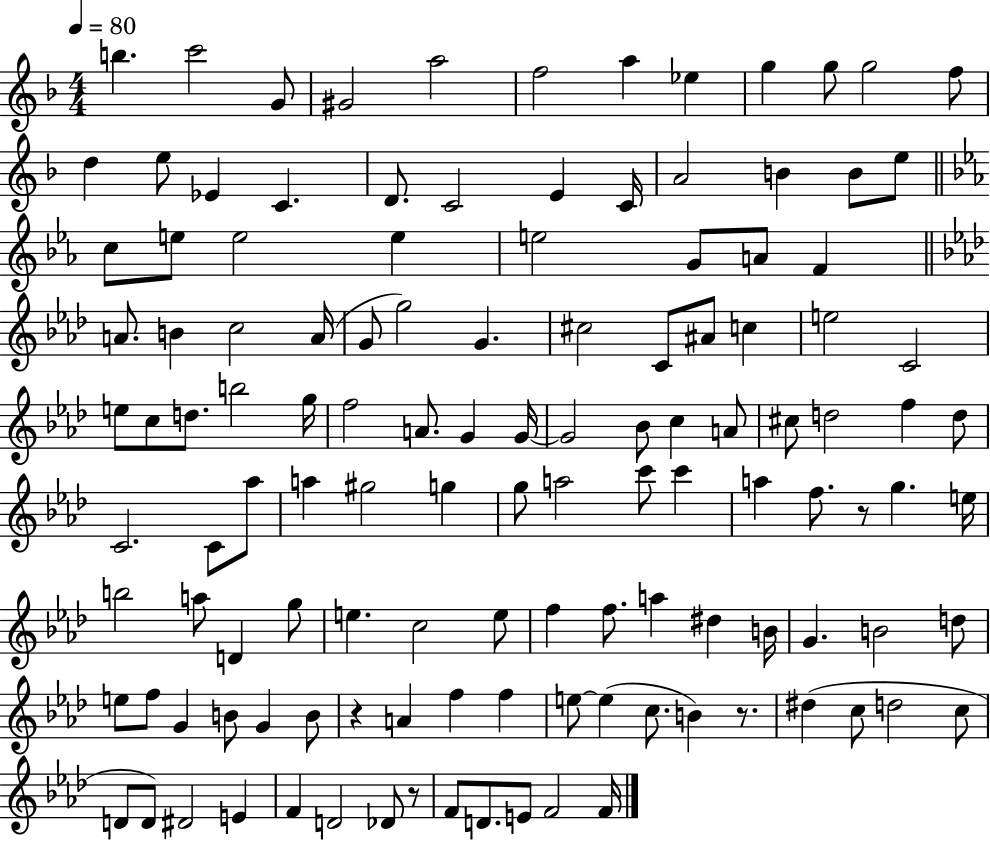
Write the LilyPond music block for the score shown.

{
  \clef treble
  \numericTimeSignature
  \time 4/4
  \key f \major
  \tempo 4 = 80
  b''4. c'''2 g'8 | gis'2 a''2 | f''2 a''4 ees''4 | g''4 g''8 g''2 f''8 | \break d''4 e''8 ees'4 c'4. | d'8. c'2 e'4 c'16 | a'2 b'4 b'8 e''8 | \bar "||" \break \key c \minor c''8 e''8 e''2 e''4 | e''2 g'8 a'8 f'4 | \bar "||" \break \key aes \major a'8. b'4 c''2 a'16( | g'8 g''2) g'4. | cis''2 c'8 ais'8 c''4 | e''2 c'2 | \break e''8 c''8 d''8. b''2 g''16 | f''2 a'8. g'4 g'16~ | g'2 bes'8 c''4 a'8 | cis''8 d''2 f''4 d''8 | \break c'2. c'8 aes''8 | a''4 gis''2 g''4 | g''8 a''2 c'''8 c'''4 | a''4 f''8. r8 g''4. e''16 | \break b''2 a''8 d'4 g''8 | e''4. c''2 e''8 | f''4 f''8. a''4 dis''4 b'16 | g'4. b'2 d''8 | \break e''8 f''8 g'4 b'8 g'4 b'8 | r4 a'4 f''4 f''4 | e''8~ e''4( c''8. b'4) r8. | dis''4( c''8 d''2 c''8 | \break d'8 d'8) dis'2 e'4 | f'4 d'2 des'8 r8 | f'8 d'8. e'8 f'2 f'16 | \bar "|."
}